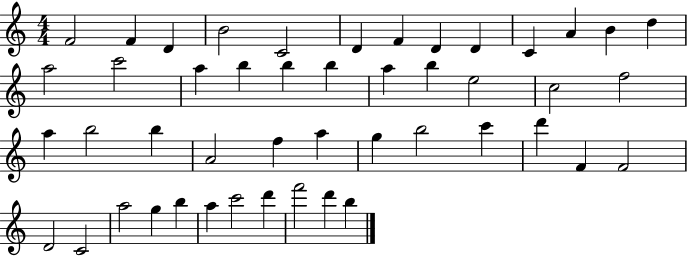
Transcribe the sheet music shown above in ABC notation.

X:1
T:
M:4/4
L:1/8
K:C
F4 F2 D2 | B4 C4 | D2 F2 D2 D2 | C2 A2 B2 d2 |
a4 c'4 | a2 b2 b2 b2 | a2 b2 e4 | c4 f4 |
a2 b4 b2 | A4 f2 a2 | g2 b4 c'2 | d'2 F2 F4 |
D4 C4 | a4 g2 b2 | a2 c'4 d'2 | f'4 d'2 b2 |]